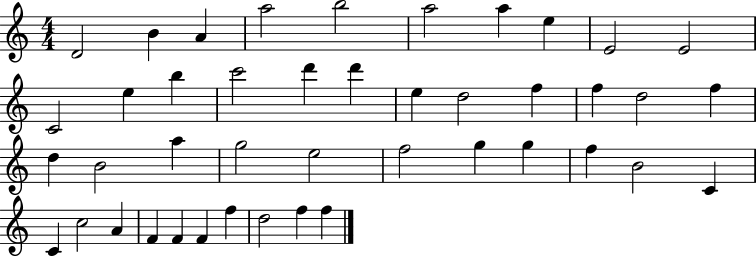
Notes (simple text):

D4/h B4/q A4/q A5/h B5/h A5/h A5/q E5/q E4/h E4/h C4/h E5/q B5/q C6/h D6/q D6/q E5/q D5/h F5/q F5/q D5/h F5/q D5/q B4/h A5/q G5/h E5/h F5/h G5/q G5/q F5/q B4/h C4/q C4/q C5/h A4/q F4/q F4/q F4/q F5/q D5/h F5/q F5/q